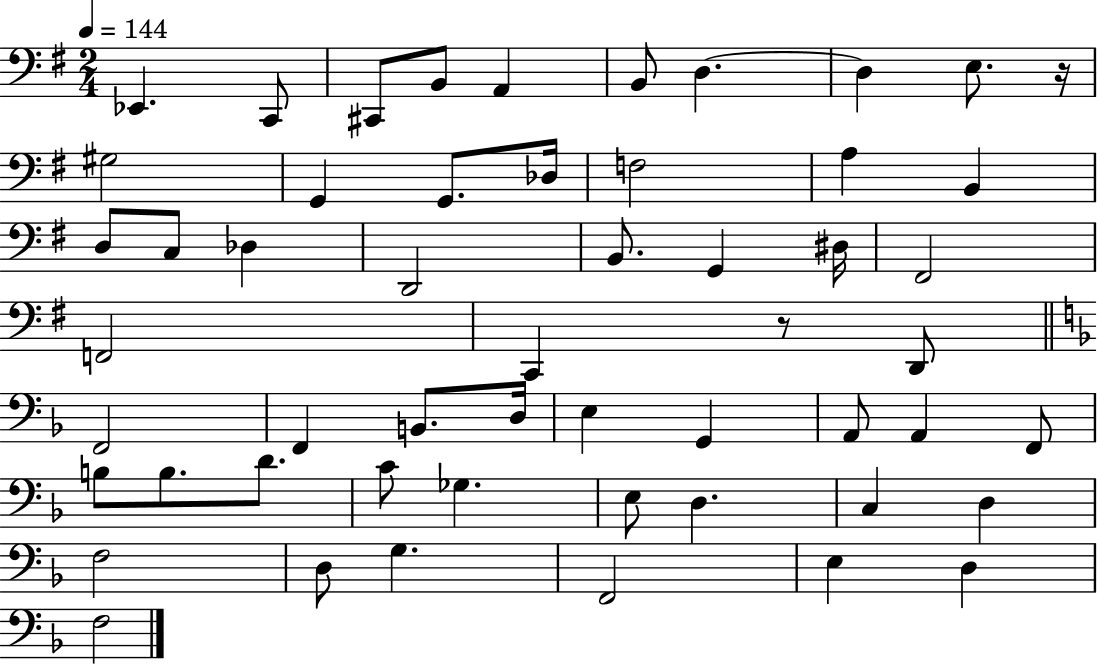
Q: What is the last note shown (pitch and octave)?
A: F3